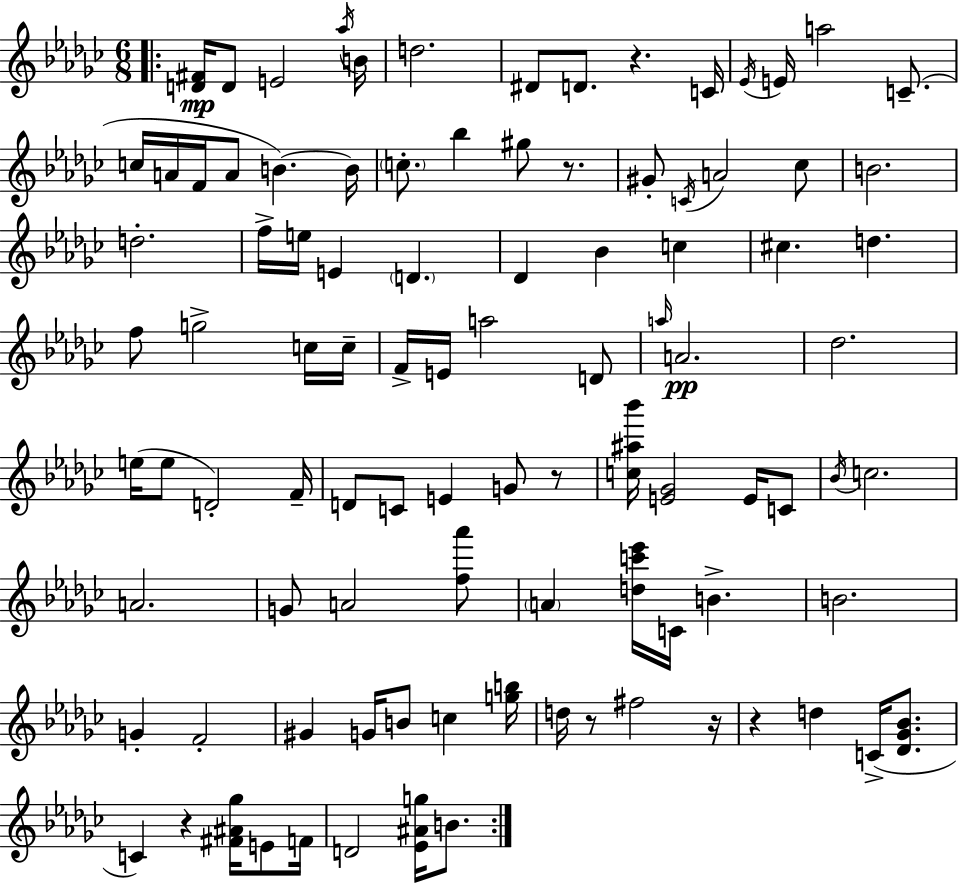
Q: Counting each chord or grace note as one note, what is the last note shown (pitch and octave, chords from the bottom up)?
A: B4